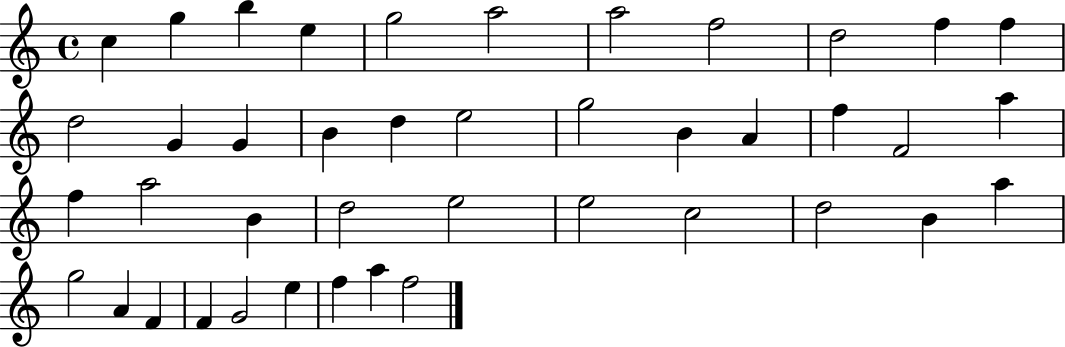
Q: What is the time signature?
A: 4/4